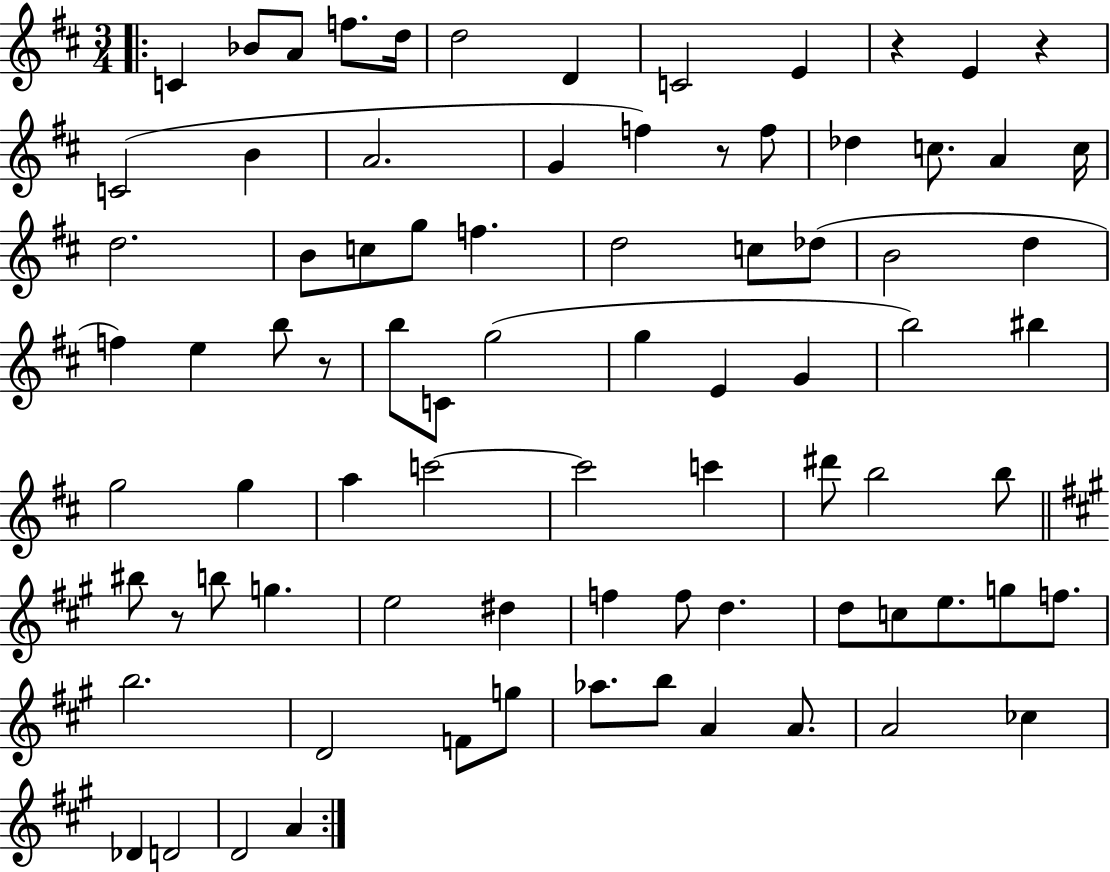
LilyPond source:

{
  \clef treble
  \numericTimeSignature
  \time 3/4
  \key d \major
  \repeat volta 2 { \bar ".|:" c'4 bes'8 a'8 f''8. d''16 | d''2 d'4 | c'2 e'4 | r4 e'4 r4 | \break c'2( b'4 | a'2. | g'4 f''4) r8 f''8 | des''4 c''8. a'4 c''16 | \break d''2. | b'8 c''8 g''8 f''4. | d''2 c''8 des''8( | b'2 d''4 | \break f''4) e''4 b''8 r8 | b''8 c'8 g''2( | g''4 e'4 g'4 | b''2) bis''4 | \break g''2 g''4 | a''4 c'''2~ | c'''2 c'''4 | dis'''8 b''2 b''8 | \break \bar "||" \break \key a \major bis''8 r8 b''8 g''4. | e''2 dis''4 | f''4 f''8 d''4. | d''8 c''8 e''8. g''8 f''8. | \break b''2. | d'2 f'8 g''8 | aes''8. b''8 a'4 a'8. | a'2 ces''4 | \break des'4 d'2 | d'2 a'4 | }
}